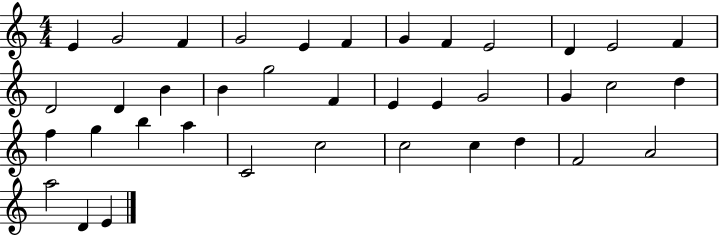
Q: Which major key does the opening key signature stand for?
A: C major